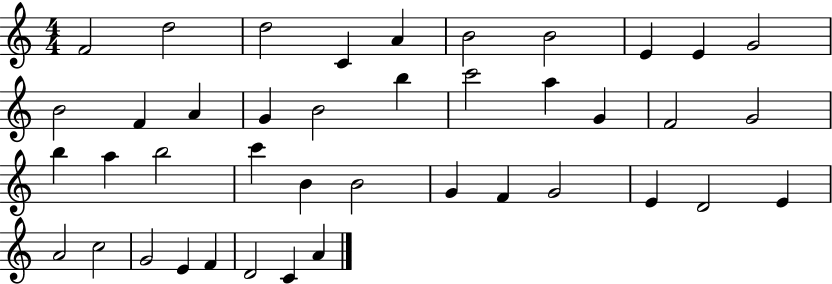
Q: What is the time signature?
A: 4/4